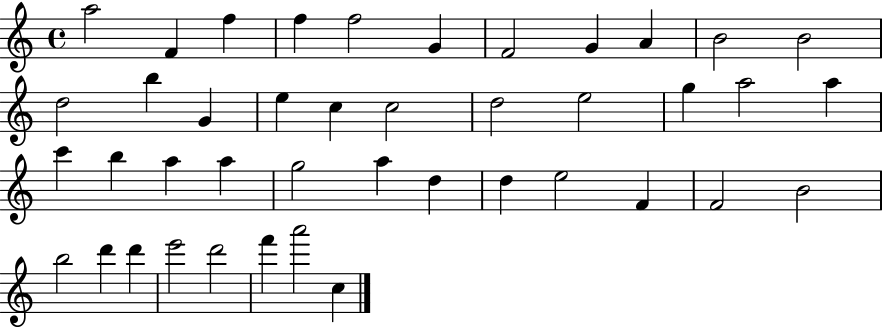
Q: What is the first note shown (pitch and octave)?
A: A5